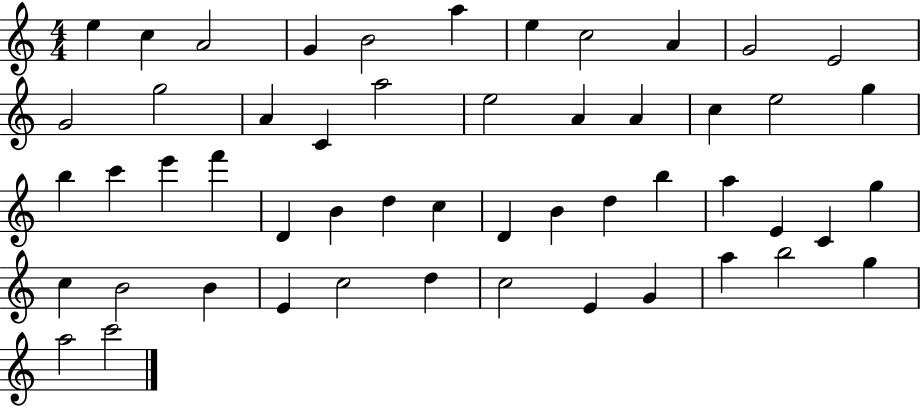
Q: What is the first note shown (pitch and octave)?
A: E5